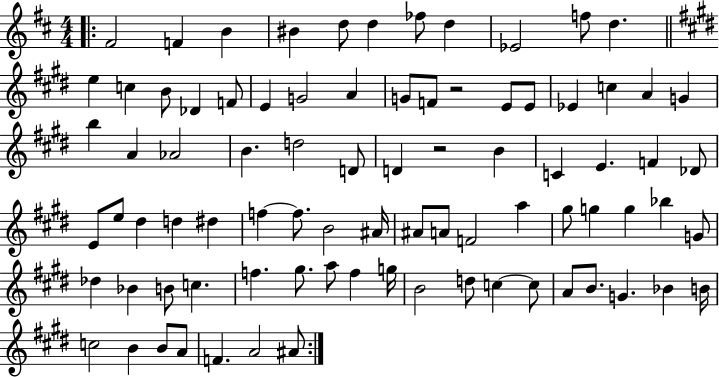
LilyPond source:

{
  \clef treble
  \numericTimeSignature
  \time 4/4
  \key d \major
  \repeat volta 2 { \bar ".|:" fis'2 f'4 b'4 | bis'4 d''8 d''4 fes''8 d''4 | ees'2 f''8 d''4. | \bar "||" \break \key e \major e''4 c''4 b'8 des'4 f'8 | e'4 g'2 a'4 | g'8 f'8 r2 e'8 e'8 | ees'4 c''4 a'4 g'4 | \break b''4 a'4 aes'2 | b'4. d''2 d'8 | d'4 r2 b'4 | c'4 e'4. f'4 des'8 | \break e'8 e''8 dis''4 d''4 dis''4 | f''4~ f''8. b'2 ais'16 | ais'8 a'8 f'2 a''4 | gis''8 g''4 g''4 bes''4 g'8 | \break des''4 bes'4 b'8 c''4. | f''4. gis''8. a''8 f''4 g''16 | b'2 d''8 c''4~ c''8 | a'8 b'8. g'4. bes'4 b'16 | \break c''2 b'4 b'8 a'8 | f'4. a'2 ais'8 | }
}